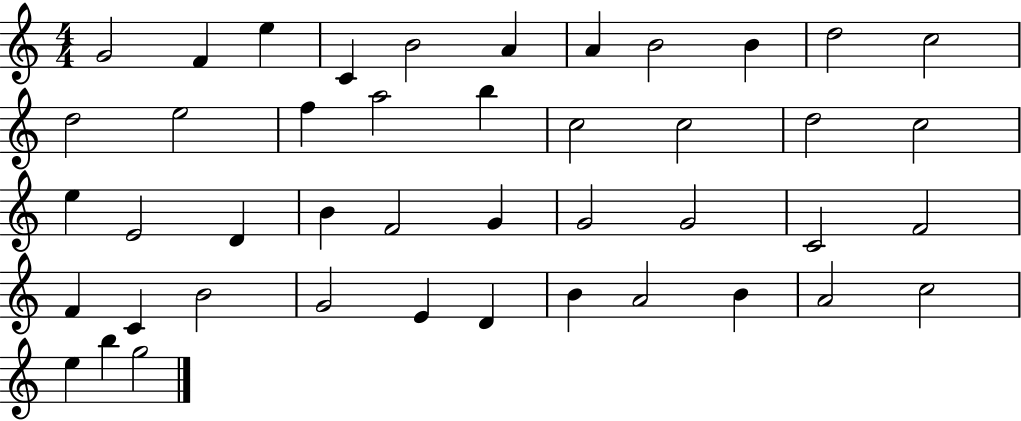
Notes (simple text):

G4/h F4/q E5/q C4/q B4/h A4/q A4/q B4/h B4/q D5/h C5/h D5/h E5/h F5/q A5/h B5/q C5/h C5/h D5/h C5/h E5/q E4/h D4/q B4/q F4/h G4/q G4/h G4/h C4/h F4/h F4/q C4/q B4/h G4/h E4/q D4/q B4/q A4/h B4/q A4/h C5/h E5/q B5/q G5/h